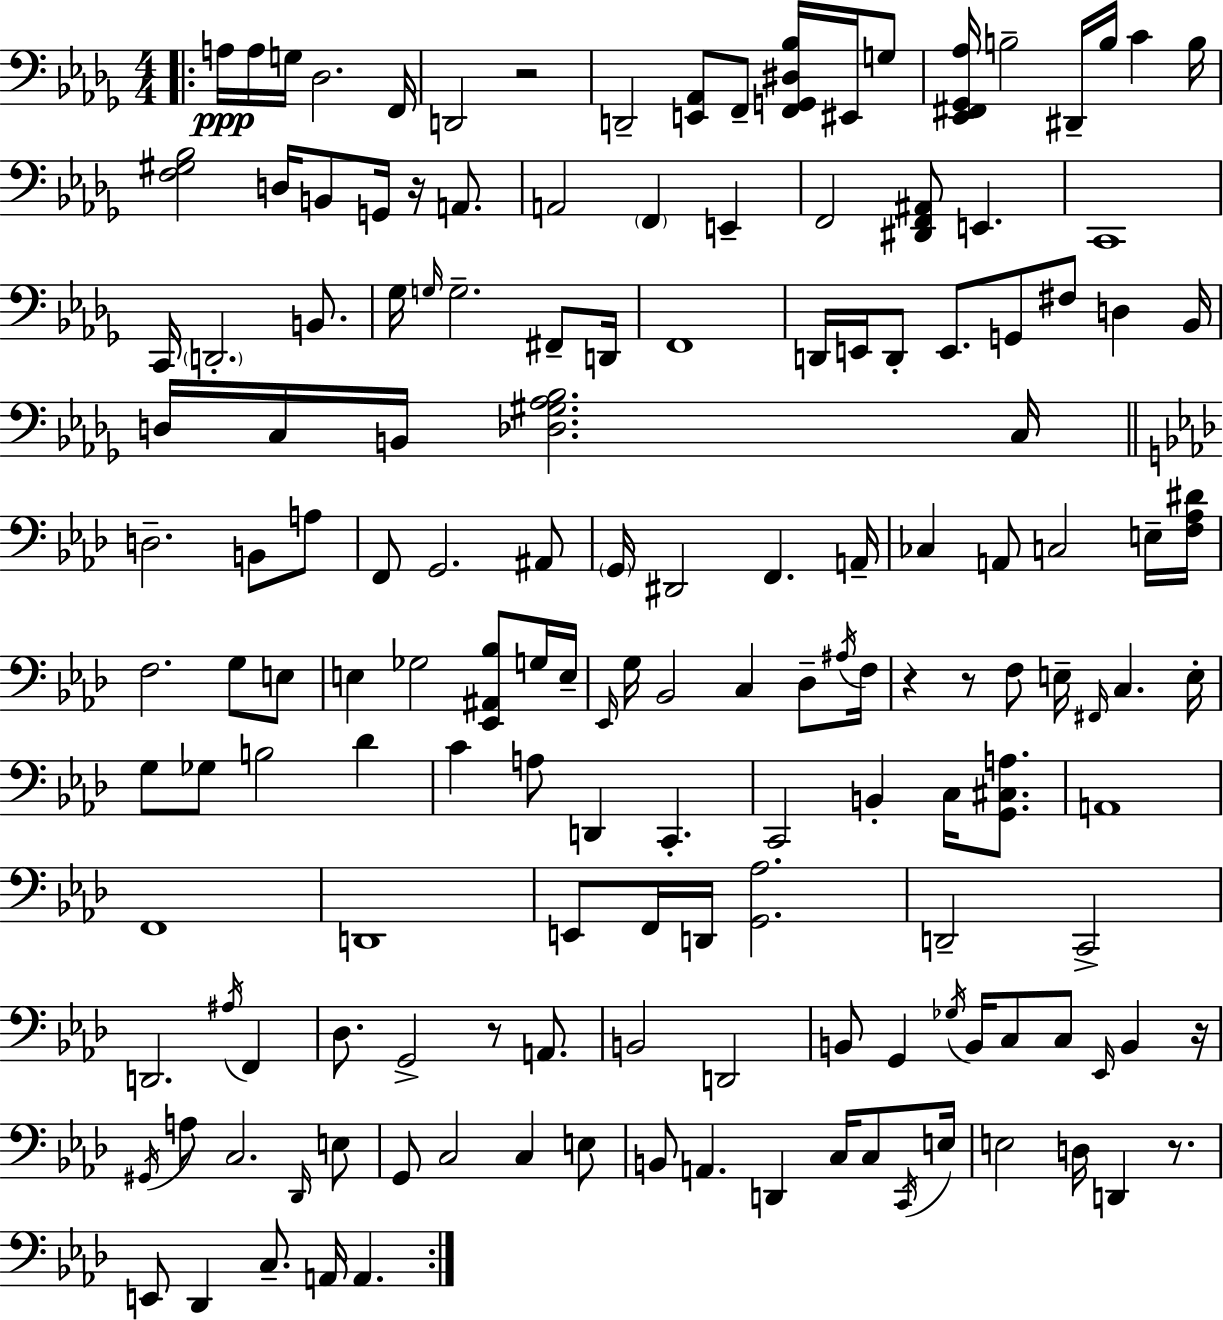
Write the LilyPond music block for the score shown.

{
  \clef bass
  \numericTimeSignature
  \time 4/4
  \key bes \minor
  \repeat volta 2 { \bar ".|:" a16\ppp a16 g16 des2. f,16 | d,2 r2 | d,2-- <e, aes,>8 f,8-- <f, g, dis bes>16 eis,16 g8 | <ees, fis, ges, aes>16 b2-- dis,16-- b16 c'4 b16 | \break <f gis bes>2 d16 b,8 g,16 r16 a,8. | a,2 \parenthesize f,4 e,4-- | f,2 <dis, f, ais,>8 e,4. | c,1 | \break c,16 \parenthesize d,2.-. b,8. | ges16 \grace { g16 } g2.-- fis,8-- d,16 | f,1 | d,16 e,16 d,8-. e,8. g,8 fis8 d4 bes,16 | \break d16 c16 b,16 <des gis aes bes>2. c16 | \bar "||" \break \key aes \major d2.-- b,8 a8 | f,8 g,2. ais,8 | \parenthesize g,16 dis,2 f,4. a,16-- | ces4 a,8 c2 e16-- <f aes dis'>16 | \break f2. g8 e8 | e4 ges2 <ees, ais, bes>8 g16 e16-- | \grace { ees,16 } g16 bes,2 c4 des8-- \acciaccatura { ais16 } f16 | r4 r8 f8 e16-- \grace { fis,16 } c4. e16-. | \break g8 ges8 b2 des'4 | c'4 a8 d,4 c,4.-. | c,2 b,4-. c16 <g, cis a>8. | a,1 | \break f,1 | d,1 | e,8 f,16 d,16 <g, aes>2. | d,2-- c,2-> | \break d,2. \acciaccatura { ais16 } f,4 | des8. g,2-> r8 a,8. | b,2 d,2 | b,8 g,4 \acciaccatura { ges16 } b,16 c8 c8 \grace { ees,16 } b,4 r16 | \break \acciaccatura { gis,16 } a8 c2. \grace { des,16 } e8 | g,8 c2 c4 e8 | b,8 a,4. d,4 c16 c8 \acciaccatura { c,16 } e16 | e2 d16 d,4 r8. | \break e,8 des,4 c8.-- a,16 a,4. | }
}